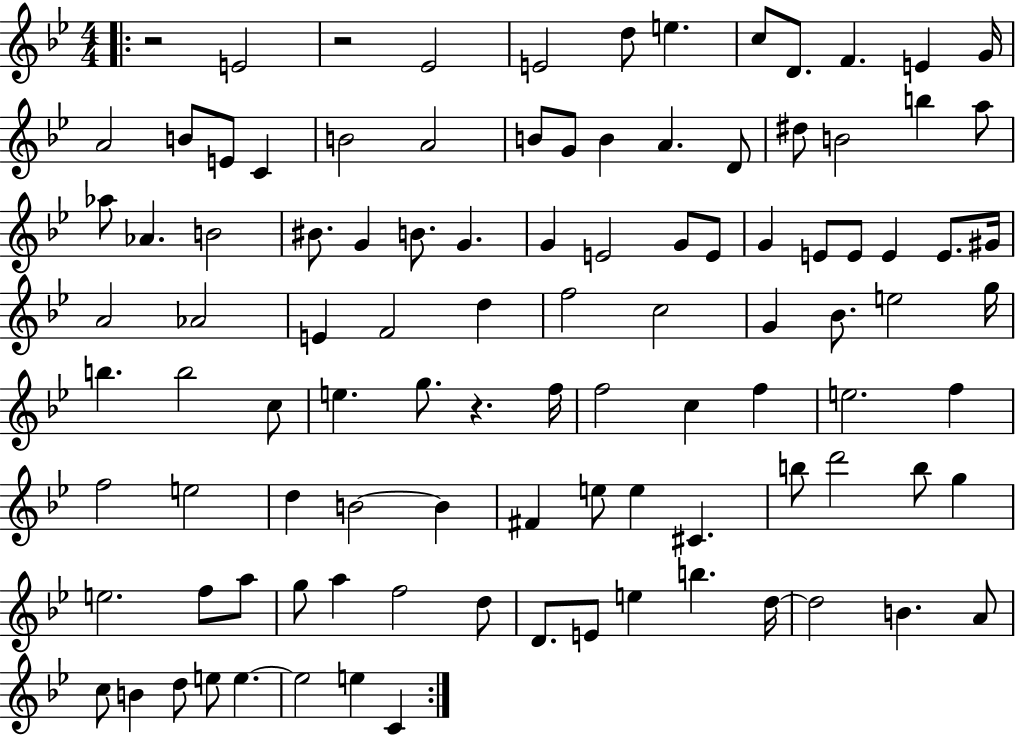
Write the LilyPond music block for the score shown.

{
  \clef treble
  \numericTimeSignature
  \time 4/4
  \key bes \major
  \repeat volta 2 { \bar ".|:" r2 e'2 | r2 ees'2 | e'2 d''8 e''4. | c''8 d'8. f'4. e'4 g'16 | \break a'2 b'8 e'8 c'4 | b'2 a'2 | b'8 g'8 b'4 a'4. d'8 | dis''8 b'2 b''4 a''8 | \break aes''8 aes'4. b'2 | bis'8. g'4 b'8. g'4. | g'4 e'2 g'8 e'8 | g'4 e'8 e'8 e'4 e'8. gis'16 | \break a'2 aes'2 | e'4 f'2 d''4 | f''2 c''2 | g'4 bes'8. e''2 g''16 | \break b''4. b''2 c''8 | e''4. g''8. r4. f''16 | f''2 c''4 f''4 | e''2. f''4 | \break f''2 e''2 | d''4 b'2~ b'4 | fis'4 e''8 e''4 cis'4. | b''8 d'''2 b''8 g''4 | \break e''2. f''8 a''8 | g''8 a''4 f''2 d''8 | d'8. e'8 e''4 b''4. d''16~ | d''2 b'4. a'8 | \break c''8 b'4 d''8 e''8 e''4.~ | e''2 e''4 c'4 | }
}